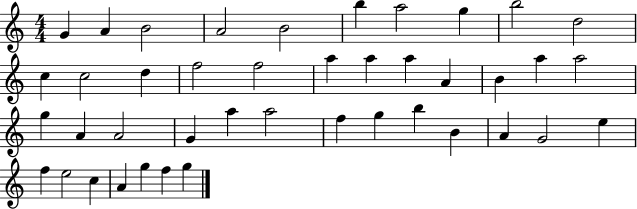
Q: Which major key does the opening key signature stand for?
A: C major